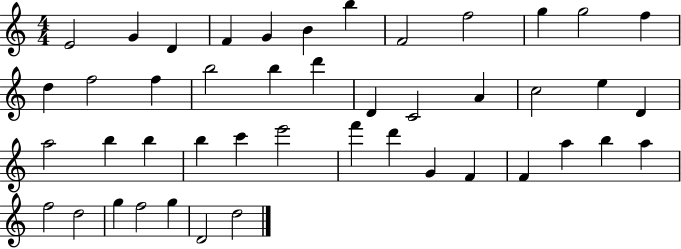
X:1
T:
M:4/4
L:1/8
K:C
E4 G2 D2 | F2 G2 B2 b2 | F4 f4 | g2 g4 f2 |
d2 f4 f2 | b4 b2 d'2 | D2 C4 A2 | c4 e2 D2 |
a4 b2 b2 | b2 c'2 e'4 | f'2 d'2 G2 F2 | F2 a2 b2 a2 |
f4 d4 | g2 f4 g2 | D4 d4 |]